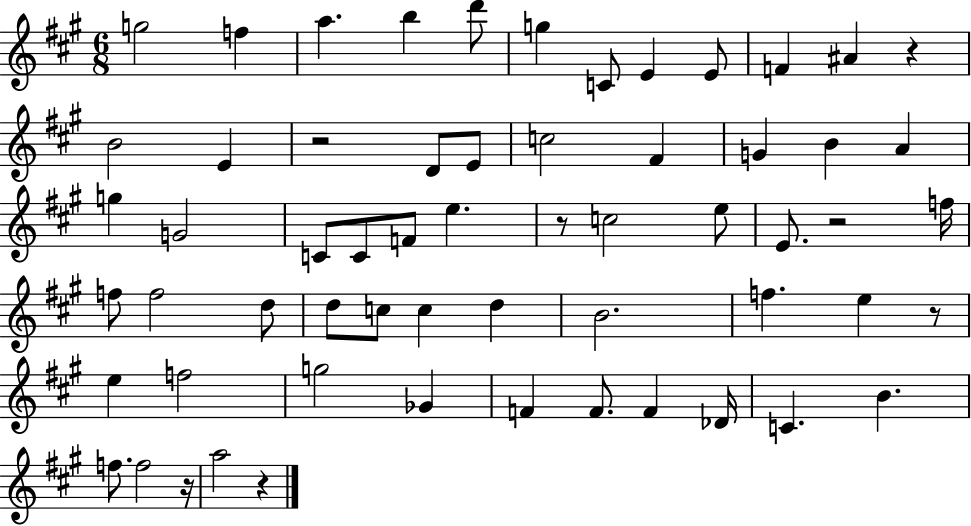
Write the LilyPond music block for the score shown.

{
  \clef treble
  \numericTimeSignature
  \time 6/8
  \key a \major
  g''2 f''4 | a''4. b''4 d'''8 | g''4 c'8 e'4 e'8 | f'4 ais'4 r4 | \break b'2 e'4 | r2 d'8 e'8 | c''2 fis'4 | g'4 b'4 a'4 | \break g''4 g'2 | c'8 c'8 f'8 e''4. | r8 c''2 e''8 | e'8. r2 f''16 | \break f''8 f''2 d''8 | d''8 c''8 c''4 d''4 | b'2. | f''4. e''4 r8 | \break e''4 f''2 | g''2 ges'4 | f'4 f'8. f'4 des'16 | c'4. b'4. | \break f''8. f''2 r16 | a''2 r4 | \bar "|."
}